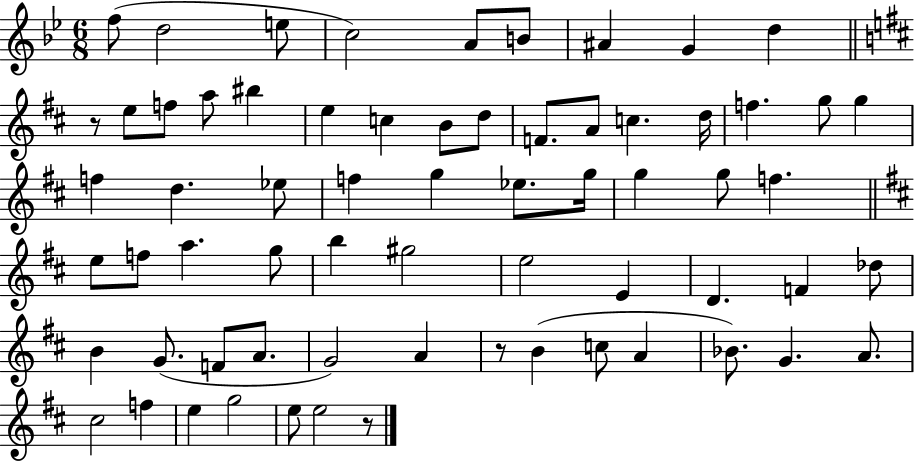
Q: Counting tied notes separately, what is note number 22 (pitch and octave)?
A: F5